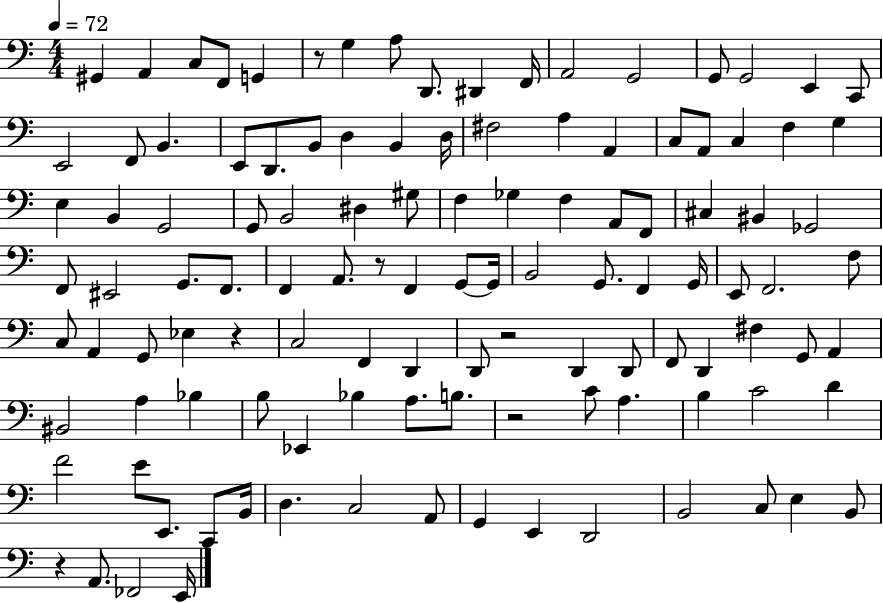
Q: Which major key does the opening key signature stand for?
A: C major